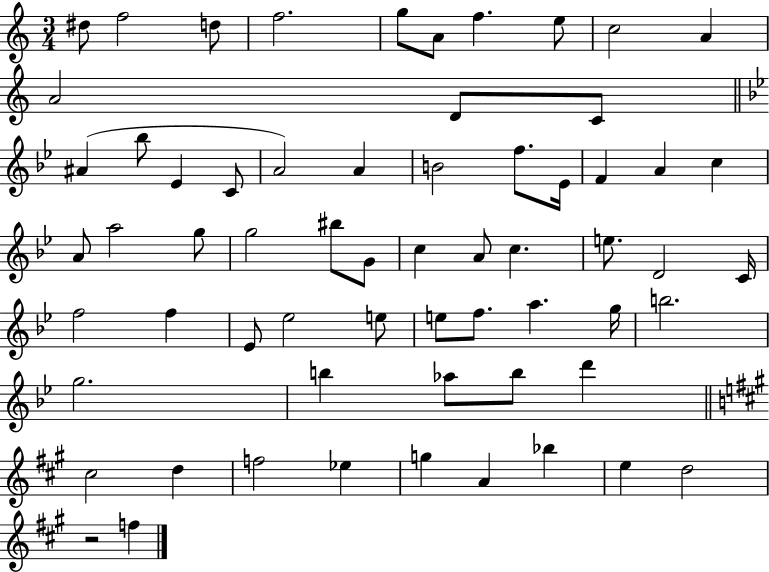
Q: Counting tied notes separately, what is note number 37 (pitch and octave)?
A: C4